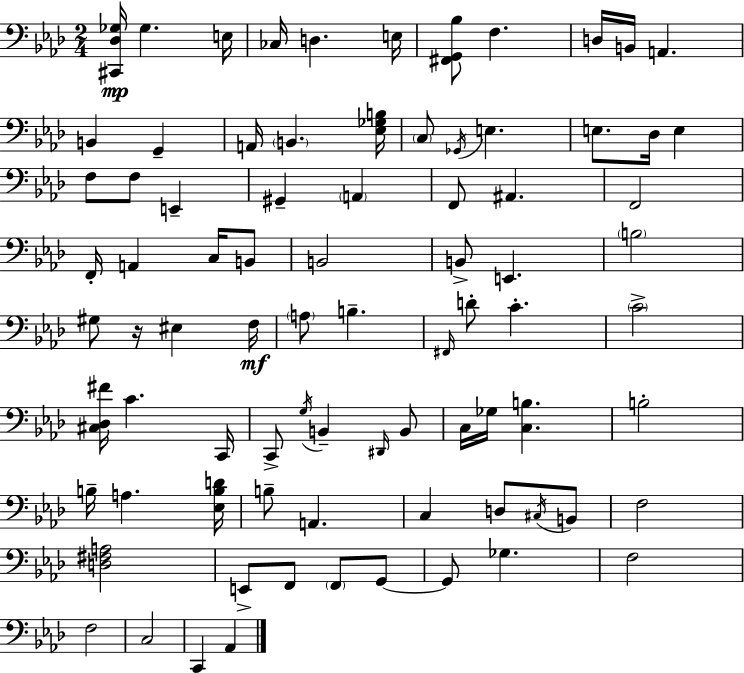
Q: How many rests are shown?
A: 1